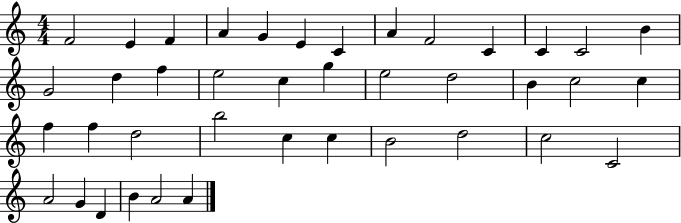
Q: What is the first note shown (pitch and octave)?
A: F4